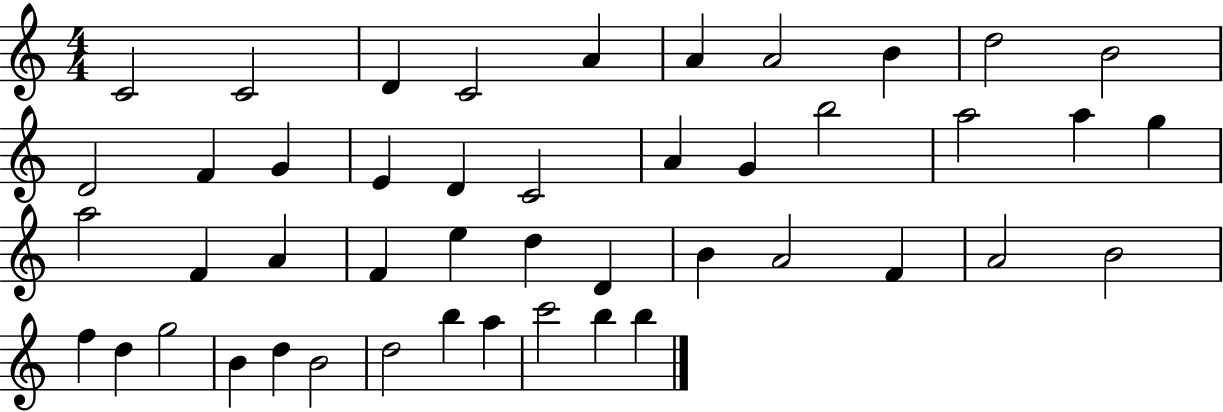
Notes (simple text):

C4/h C4/h D4/q C4/h A4/q A4/q A4/h B4/q D5/h B4/h D4/h F4/q G4/q E4/q D4/q C4/h A4/q G4/q B5/h A5/h A5/q G5/q A5/h F4/q A4/q F4/q E5/q D5/q D4/q B4/q A4/h F4/q A4/h B4/h F5/q D5/q G5/h B4/q D5/q B4/h D5/h B5/q A5/q C6/h B5/q B5/q